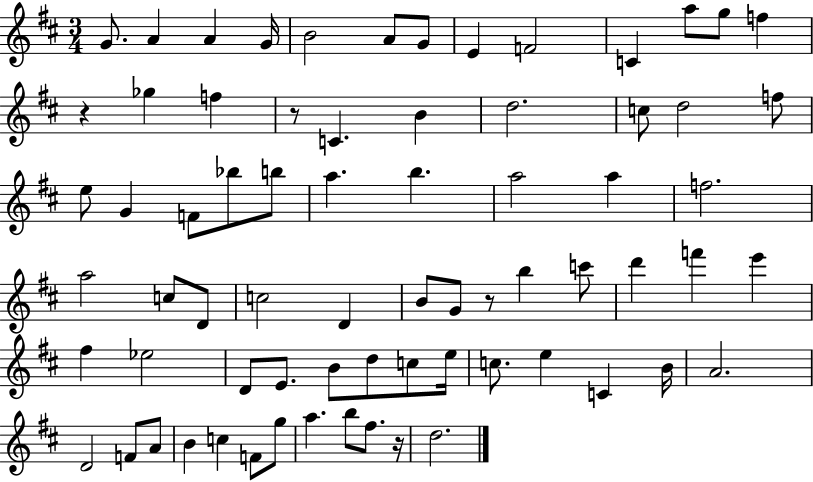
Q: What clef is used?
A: treble